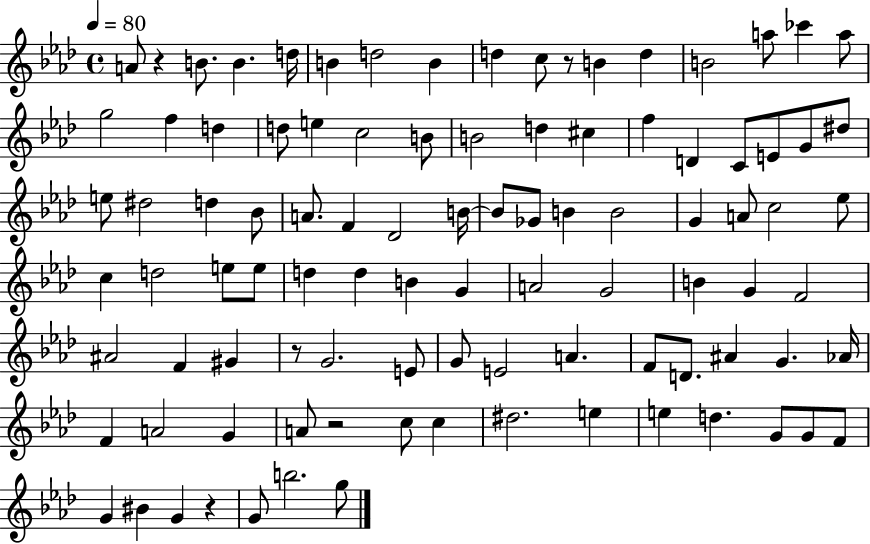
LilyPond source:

{
  \clef treble
  \time 4/4
  \defaultTimeSignature
  \key aes \major
  \tempo 4 = 80
  a'8 r4 b'8. b'4. d''16 | b'4 d''2 b'4 | d''4 c''8 r8 b'4 d''4 | b'2 a''8 ces'''4 a''8 | \break g''2 f''4 d''4 | d''8 e''4 c''2 b'8 | b'2 d''4 cis''4 | f''4 d'4 c'8 e'8 g'8 dis''8 | \break e''8 dis''2 d''4 bes'8 | a'8. f'4 des'2 b'16~ | b'8 ges'8 b'4 b'2 | g'4 a'8 c''2 ees''8 | \break c''4 d''2 e''8 e''8 | d''4 d''4 b'4 g'4 | a'2 g'2 | b'4 g'4 f'2 | \break ais'2 f'4 gis'4 | r8 g'2. e'8 | g'8 e'2 a'4. | f'8 d'8. ais'4 g'4. aes'16 | \break f'4 a'2 g'4 | a'8 r2 c''8 c''4 | dis''2. e''4 | e''4 d''4. g'8 g'8 f'8 | \break g'4 bis'4 g'4 r4 | g'8 b''2. g''8 | \bar "|."
}